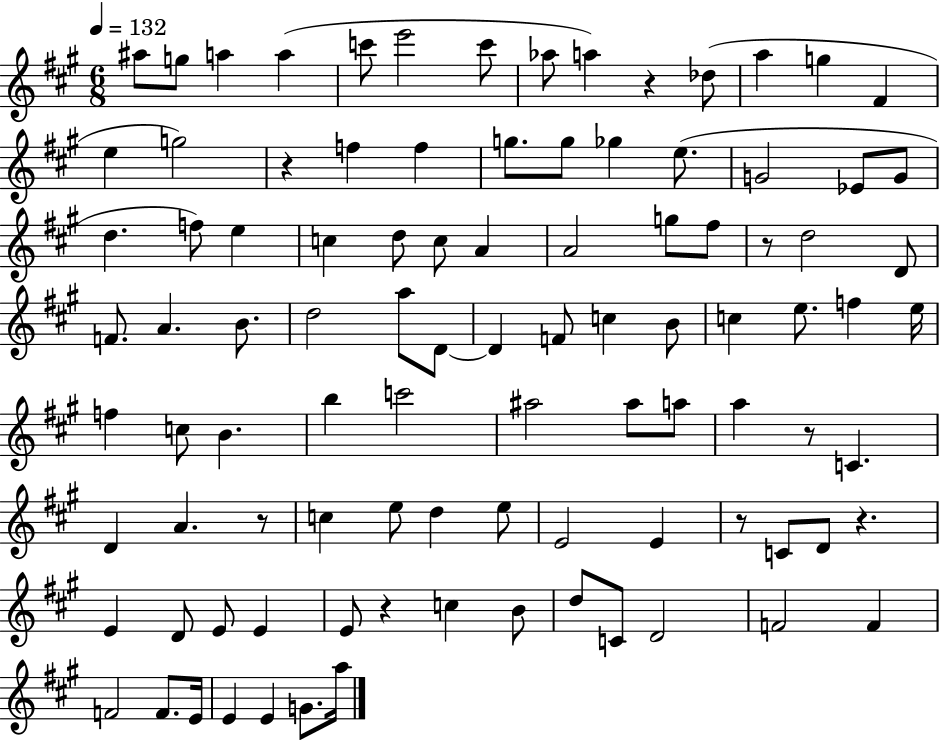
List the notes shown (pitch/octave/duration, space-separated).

A#5/e G5/e A5/q A5/q C6/e E6/h C6/e Ab5/e A5/q R/q Db5/e A5/q G5/q F#4/q E5/q G5/h R/q F5/q F5/q G5/e. G5/e Gb5/q E5/e. G4/h Eb4/e G4/e D5/q. F5/e E5/q C5/q D5/e C5/e A4/q A4/h G5/e F#5/e R/e D5/h D4/e F4/e. A4/q. B4/e. D5/h A5/e D4/e D4/q F4/e C5/q B4/e C5/q E5/e. F5/q E5/s F5/q C5/e B4/q. B5/q C6/h A#5/h A#5/e A5/e A5/q R/e C4/q. D4/q A4/q. R/e C5/q E5/e D5/q E5/e E4/h E4/q R/e C4/e D4/e R/q. E4/q D4/e E4/e E4/q E4/e R/q C5/q B4/e D5/e C4/e D4/h F4/h F4/q F4/h F4/e. E4/s E4/q E4/q G4/e. A5/s